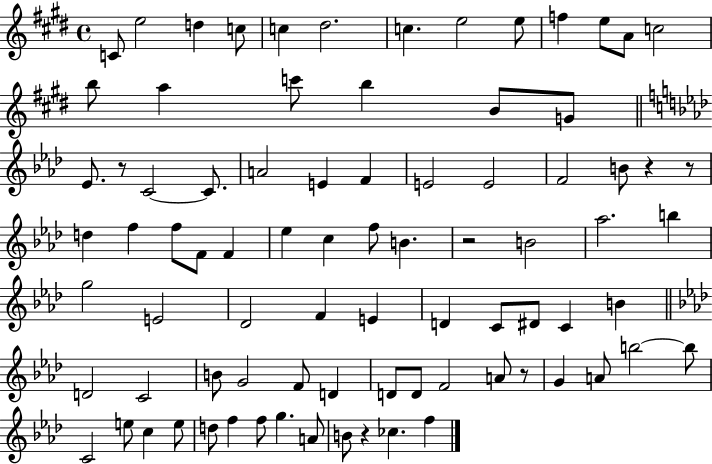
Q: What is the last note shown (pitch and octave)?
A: F5